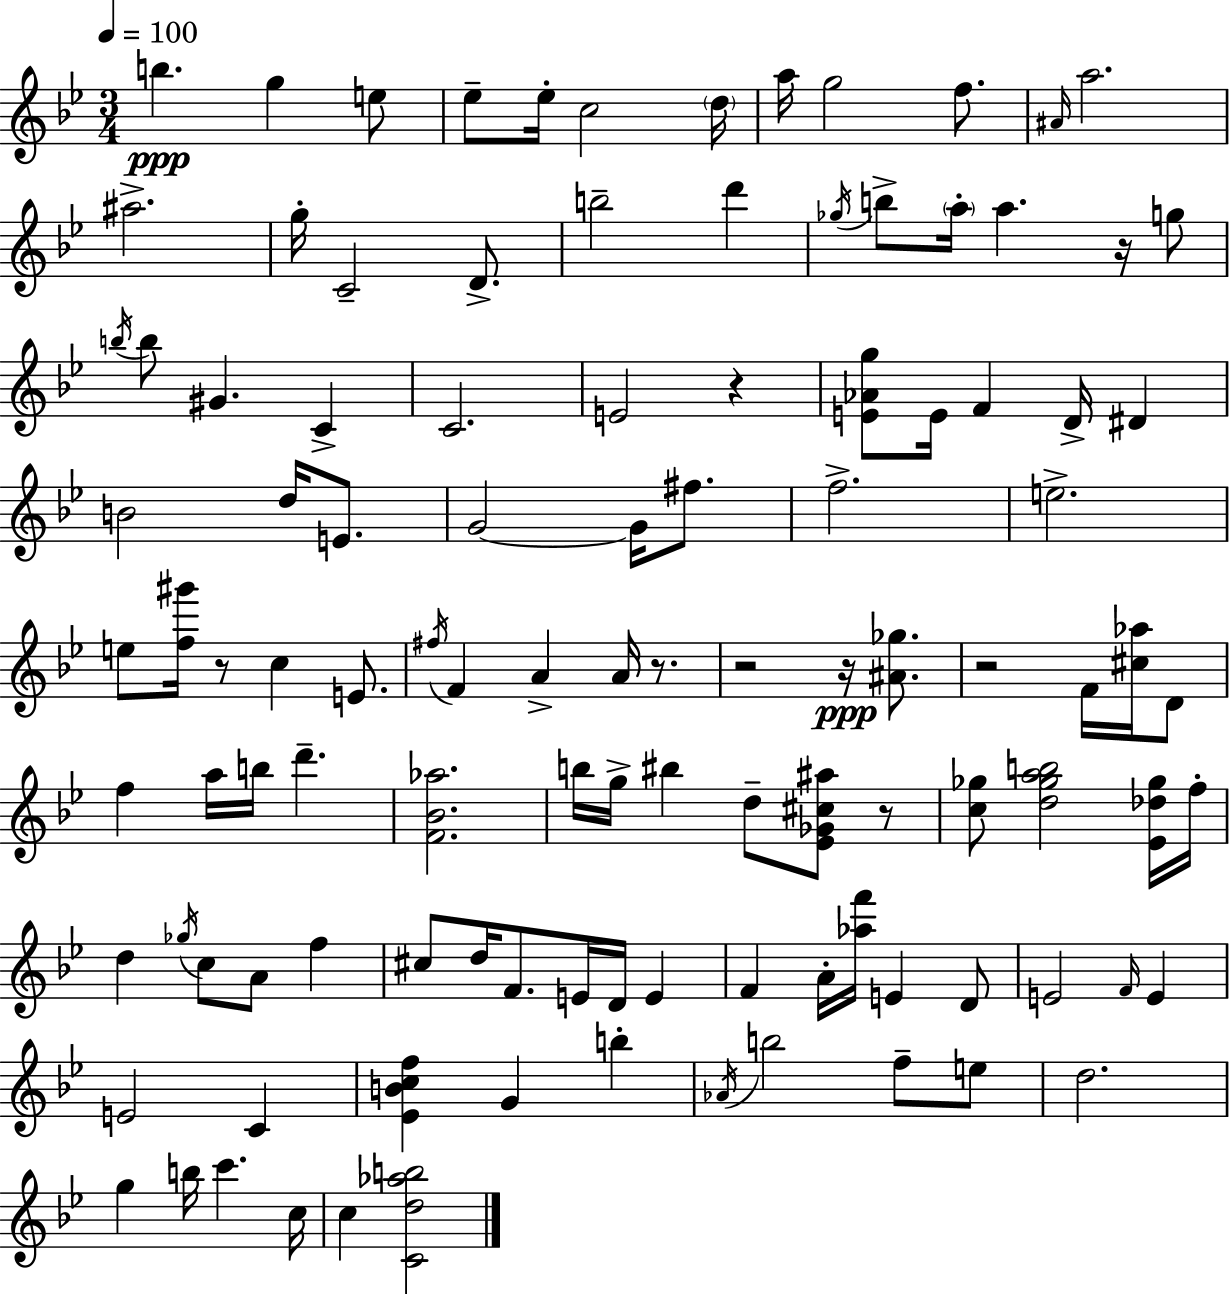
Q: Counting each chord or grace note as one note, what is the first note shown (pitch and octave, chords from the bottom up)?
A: B5